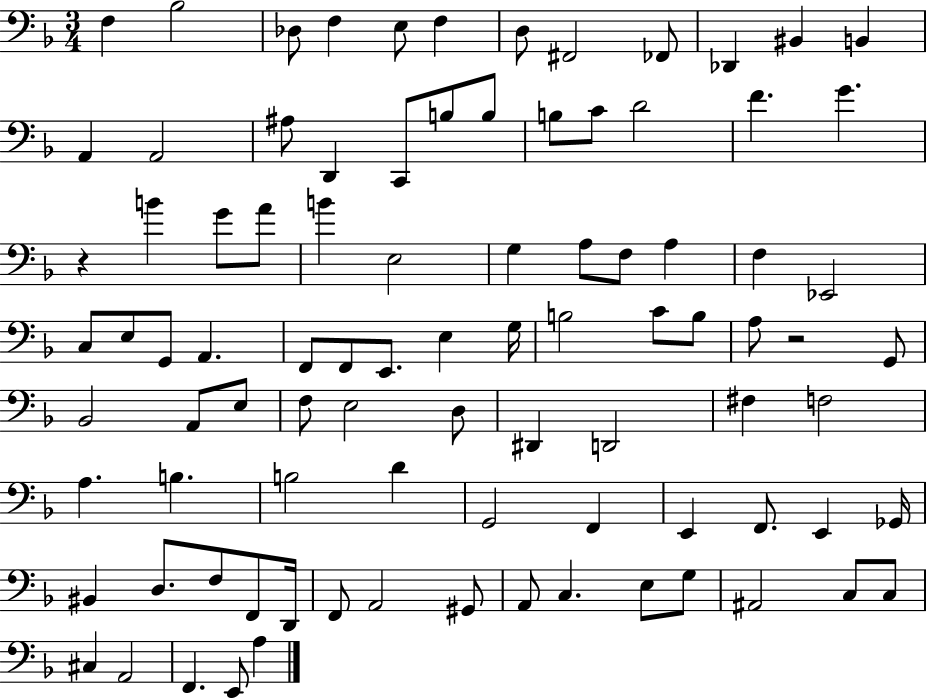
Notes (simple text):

F3/q Bb3/h Db3/e F3/q E3/e F3/q D3/e F#2/h Fb2/e Db2/q B#2/q B2/q A2/q A2/h A#3/e D2/q C2/e B3/e B3/e B3/e C4/e D4/h F4/q. G4/q. R/q B4/q G4/e A4/e B4/q E3/h G3/q A3/e F3/e A3/q F3/q Eb2/h C3/e E3/e G2/e A2/q. F2/e F2/e E2/e. E3/q G3/s B3/h C4/e B3/e A3/e R/h G2/e Bb2/h A2/e E3/e F3/e E3/h D3/e D#2/q D2/h F#3/q F3/h A3/q. B3/q. B3/h D4/q G2/h F2/q E2/q F2/e. E2/q Gb2/s B#2/q D3/e. F3/e F2/e D2/s F2/e A2/h G#2/e A2/e C3/q. E3/e G3/e A#2/h C3/e C3/e C#3/q A2/h F2/q. E2/e A3/q